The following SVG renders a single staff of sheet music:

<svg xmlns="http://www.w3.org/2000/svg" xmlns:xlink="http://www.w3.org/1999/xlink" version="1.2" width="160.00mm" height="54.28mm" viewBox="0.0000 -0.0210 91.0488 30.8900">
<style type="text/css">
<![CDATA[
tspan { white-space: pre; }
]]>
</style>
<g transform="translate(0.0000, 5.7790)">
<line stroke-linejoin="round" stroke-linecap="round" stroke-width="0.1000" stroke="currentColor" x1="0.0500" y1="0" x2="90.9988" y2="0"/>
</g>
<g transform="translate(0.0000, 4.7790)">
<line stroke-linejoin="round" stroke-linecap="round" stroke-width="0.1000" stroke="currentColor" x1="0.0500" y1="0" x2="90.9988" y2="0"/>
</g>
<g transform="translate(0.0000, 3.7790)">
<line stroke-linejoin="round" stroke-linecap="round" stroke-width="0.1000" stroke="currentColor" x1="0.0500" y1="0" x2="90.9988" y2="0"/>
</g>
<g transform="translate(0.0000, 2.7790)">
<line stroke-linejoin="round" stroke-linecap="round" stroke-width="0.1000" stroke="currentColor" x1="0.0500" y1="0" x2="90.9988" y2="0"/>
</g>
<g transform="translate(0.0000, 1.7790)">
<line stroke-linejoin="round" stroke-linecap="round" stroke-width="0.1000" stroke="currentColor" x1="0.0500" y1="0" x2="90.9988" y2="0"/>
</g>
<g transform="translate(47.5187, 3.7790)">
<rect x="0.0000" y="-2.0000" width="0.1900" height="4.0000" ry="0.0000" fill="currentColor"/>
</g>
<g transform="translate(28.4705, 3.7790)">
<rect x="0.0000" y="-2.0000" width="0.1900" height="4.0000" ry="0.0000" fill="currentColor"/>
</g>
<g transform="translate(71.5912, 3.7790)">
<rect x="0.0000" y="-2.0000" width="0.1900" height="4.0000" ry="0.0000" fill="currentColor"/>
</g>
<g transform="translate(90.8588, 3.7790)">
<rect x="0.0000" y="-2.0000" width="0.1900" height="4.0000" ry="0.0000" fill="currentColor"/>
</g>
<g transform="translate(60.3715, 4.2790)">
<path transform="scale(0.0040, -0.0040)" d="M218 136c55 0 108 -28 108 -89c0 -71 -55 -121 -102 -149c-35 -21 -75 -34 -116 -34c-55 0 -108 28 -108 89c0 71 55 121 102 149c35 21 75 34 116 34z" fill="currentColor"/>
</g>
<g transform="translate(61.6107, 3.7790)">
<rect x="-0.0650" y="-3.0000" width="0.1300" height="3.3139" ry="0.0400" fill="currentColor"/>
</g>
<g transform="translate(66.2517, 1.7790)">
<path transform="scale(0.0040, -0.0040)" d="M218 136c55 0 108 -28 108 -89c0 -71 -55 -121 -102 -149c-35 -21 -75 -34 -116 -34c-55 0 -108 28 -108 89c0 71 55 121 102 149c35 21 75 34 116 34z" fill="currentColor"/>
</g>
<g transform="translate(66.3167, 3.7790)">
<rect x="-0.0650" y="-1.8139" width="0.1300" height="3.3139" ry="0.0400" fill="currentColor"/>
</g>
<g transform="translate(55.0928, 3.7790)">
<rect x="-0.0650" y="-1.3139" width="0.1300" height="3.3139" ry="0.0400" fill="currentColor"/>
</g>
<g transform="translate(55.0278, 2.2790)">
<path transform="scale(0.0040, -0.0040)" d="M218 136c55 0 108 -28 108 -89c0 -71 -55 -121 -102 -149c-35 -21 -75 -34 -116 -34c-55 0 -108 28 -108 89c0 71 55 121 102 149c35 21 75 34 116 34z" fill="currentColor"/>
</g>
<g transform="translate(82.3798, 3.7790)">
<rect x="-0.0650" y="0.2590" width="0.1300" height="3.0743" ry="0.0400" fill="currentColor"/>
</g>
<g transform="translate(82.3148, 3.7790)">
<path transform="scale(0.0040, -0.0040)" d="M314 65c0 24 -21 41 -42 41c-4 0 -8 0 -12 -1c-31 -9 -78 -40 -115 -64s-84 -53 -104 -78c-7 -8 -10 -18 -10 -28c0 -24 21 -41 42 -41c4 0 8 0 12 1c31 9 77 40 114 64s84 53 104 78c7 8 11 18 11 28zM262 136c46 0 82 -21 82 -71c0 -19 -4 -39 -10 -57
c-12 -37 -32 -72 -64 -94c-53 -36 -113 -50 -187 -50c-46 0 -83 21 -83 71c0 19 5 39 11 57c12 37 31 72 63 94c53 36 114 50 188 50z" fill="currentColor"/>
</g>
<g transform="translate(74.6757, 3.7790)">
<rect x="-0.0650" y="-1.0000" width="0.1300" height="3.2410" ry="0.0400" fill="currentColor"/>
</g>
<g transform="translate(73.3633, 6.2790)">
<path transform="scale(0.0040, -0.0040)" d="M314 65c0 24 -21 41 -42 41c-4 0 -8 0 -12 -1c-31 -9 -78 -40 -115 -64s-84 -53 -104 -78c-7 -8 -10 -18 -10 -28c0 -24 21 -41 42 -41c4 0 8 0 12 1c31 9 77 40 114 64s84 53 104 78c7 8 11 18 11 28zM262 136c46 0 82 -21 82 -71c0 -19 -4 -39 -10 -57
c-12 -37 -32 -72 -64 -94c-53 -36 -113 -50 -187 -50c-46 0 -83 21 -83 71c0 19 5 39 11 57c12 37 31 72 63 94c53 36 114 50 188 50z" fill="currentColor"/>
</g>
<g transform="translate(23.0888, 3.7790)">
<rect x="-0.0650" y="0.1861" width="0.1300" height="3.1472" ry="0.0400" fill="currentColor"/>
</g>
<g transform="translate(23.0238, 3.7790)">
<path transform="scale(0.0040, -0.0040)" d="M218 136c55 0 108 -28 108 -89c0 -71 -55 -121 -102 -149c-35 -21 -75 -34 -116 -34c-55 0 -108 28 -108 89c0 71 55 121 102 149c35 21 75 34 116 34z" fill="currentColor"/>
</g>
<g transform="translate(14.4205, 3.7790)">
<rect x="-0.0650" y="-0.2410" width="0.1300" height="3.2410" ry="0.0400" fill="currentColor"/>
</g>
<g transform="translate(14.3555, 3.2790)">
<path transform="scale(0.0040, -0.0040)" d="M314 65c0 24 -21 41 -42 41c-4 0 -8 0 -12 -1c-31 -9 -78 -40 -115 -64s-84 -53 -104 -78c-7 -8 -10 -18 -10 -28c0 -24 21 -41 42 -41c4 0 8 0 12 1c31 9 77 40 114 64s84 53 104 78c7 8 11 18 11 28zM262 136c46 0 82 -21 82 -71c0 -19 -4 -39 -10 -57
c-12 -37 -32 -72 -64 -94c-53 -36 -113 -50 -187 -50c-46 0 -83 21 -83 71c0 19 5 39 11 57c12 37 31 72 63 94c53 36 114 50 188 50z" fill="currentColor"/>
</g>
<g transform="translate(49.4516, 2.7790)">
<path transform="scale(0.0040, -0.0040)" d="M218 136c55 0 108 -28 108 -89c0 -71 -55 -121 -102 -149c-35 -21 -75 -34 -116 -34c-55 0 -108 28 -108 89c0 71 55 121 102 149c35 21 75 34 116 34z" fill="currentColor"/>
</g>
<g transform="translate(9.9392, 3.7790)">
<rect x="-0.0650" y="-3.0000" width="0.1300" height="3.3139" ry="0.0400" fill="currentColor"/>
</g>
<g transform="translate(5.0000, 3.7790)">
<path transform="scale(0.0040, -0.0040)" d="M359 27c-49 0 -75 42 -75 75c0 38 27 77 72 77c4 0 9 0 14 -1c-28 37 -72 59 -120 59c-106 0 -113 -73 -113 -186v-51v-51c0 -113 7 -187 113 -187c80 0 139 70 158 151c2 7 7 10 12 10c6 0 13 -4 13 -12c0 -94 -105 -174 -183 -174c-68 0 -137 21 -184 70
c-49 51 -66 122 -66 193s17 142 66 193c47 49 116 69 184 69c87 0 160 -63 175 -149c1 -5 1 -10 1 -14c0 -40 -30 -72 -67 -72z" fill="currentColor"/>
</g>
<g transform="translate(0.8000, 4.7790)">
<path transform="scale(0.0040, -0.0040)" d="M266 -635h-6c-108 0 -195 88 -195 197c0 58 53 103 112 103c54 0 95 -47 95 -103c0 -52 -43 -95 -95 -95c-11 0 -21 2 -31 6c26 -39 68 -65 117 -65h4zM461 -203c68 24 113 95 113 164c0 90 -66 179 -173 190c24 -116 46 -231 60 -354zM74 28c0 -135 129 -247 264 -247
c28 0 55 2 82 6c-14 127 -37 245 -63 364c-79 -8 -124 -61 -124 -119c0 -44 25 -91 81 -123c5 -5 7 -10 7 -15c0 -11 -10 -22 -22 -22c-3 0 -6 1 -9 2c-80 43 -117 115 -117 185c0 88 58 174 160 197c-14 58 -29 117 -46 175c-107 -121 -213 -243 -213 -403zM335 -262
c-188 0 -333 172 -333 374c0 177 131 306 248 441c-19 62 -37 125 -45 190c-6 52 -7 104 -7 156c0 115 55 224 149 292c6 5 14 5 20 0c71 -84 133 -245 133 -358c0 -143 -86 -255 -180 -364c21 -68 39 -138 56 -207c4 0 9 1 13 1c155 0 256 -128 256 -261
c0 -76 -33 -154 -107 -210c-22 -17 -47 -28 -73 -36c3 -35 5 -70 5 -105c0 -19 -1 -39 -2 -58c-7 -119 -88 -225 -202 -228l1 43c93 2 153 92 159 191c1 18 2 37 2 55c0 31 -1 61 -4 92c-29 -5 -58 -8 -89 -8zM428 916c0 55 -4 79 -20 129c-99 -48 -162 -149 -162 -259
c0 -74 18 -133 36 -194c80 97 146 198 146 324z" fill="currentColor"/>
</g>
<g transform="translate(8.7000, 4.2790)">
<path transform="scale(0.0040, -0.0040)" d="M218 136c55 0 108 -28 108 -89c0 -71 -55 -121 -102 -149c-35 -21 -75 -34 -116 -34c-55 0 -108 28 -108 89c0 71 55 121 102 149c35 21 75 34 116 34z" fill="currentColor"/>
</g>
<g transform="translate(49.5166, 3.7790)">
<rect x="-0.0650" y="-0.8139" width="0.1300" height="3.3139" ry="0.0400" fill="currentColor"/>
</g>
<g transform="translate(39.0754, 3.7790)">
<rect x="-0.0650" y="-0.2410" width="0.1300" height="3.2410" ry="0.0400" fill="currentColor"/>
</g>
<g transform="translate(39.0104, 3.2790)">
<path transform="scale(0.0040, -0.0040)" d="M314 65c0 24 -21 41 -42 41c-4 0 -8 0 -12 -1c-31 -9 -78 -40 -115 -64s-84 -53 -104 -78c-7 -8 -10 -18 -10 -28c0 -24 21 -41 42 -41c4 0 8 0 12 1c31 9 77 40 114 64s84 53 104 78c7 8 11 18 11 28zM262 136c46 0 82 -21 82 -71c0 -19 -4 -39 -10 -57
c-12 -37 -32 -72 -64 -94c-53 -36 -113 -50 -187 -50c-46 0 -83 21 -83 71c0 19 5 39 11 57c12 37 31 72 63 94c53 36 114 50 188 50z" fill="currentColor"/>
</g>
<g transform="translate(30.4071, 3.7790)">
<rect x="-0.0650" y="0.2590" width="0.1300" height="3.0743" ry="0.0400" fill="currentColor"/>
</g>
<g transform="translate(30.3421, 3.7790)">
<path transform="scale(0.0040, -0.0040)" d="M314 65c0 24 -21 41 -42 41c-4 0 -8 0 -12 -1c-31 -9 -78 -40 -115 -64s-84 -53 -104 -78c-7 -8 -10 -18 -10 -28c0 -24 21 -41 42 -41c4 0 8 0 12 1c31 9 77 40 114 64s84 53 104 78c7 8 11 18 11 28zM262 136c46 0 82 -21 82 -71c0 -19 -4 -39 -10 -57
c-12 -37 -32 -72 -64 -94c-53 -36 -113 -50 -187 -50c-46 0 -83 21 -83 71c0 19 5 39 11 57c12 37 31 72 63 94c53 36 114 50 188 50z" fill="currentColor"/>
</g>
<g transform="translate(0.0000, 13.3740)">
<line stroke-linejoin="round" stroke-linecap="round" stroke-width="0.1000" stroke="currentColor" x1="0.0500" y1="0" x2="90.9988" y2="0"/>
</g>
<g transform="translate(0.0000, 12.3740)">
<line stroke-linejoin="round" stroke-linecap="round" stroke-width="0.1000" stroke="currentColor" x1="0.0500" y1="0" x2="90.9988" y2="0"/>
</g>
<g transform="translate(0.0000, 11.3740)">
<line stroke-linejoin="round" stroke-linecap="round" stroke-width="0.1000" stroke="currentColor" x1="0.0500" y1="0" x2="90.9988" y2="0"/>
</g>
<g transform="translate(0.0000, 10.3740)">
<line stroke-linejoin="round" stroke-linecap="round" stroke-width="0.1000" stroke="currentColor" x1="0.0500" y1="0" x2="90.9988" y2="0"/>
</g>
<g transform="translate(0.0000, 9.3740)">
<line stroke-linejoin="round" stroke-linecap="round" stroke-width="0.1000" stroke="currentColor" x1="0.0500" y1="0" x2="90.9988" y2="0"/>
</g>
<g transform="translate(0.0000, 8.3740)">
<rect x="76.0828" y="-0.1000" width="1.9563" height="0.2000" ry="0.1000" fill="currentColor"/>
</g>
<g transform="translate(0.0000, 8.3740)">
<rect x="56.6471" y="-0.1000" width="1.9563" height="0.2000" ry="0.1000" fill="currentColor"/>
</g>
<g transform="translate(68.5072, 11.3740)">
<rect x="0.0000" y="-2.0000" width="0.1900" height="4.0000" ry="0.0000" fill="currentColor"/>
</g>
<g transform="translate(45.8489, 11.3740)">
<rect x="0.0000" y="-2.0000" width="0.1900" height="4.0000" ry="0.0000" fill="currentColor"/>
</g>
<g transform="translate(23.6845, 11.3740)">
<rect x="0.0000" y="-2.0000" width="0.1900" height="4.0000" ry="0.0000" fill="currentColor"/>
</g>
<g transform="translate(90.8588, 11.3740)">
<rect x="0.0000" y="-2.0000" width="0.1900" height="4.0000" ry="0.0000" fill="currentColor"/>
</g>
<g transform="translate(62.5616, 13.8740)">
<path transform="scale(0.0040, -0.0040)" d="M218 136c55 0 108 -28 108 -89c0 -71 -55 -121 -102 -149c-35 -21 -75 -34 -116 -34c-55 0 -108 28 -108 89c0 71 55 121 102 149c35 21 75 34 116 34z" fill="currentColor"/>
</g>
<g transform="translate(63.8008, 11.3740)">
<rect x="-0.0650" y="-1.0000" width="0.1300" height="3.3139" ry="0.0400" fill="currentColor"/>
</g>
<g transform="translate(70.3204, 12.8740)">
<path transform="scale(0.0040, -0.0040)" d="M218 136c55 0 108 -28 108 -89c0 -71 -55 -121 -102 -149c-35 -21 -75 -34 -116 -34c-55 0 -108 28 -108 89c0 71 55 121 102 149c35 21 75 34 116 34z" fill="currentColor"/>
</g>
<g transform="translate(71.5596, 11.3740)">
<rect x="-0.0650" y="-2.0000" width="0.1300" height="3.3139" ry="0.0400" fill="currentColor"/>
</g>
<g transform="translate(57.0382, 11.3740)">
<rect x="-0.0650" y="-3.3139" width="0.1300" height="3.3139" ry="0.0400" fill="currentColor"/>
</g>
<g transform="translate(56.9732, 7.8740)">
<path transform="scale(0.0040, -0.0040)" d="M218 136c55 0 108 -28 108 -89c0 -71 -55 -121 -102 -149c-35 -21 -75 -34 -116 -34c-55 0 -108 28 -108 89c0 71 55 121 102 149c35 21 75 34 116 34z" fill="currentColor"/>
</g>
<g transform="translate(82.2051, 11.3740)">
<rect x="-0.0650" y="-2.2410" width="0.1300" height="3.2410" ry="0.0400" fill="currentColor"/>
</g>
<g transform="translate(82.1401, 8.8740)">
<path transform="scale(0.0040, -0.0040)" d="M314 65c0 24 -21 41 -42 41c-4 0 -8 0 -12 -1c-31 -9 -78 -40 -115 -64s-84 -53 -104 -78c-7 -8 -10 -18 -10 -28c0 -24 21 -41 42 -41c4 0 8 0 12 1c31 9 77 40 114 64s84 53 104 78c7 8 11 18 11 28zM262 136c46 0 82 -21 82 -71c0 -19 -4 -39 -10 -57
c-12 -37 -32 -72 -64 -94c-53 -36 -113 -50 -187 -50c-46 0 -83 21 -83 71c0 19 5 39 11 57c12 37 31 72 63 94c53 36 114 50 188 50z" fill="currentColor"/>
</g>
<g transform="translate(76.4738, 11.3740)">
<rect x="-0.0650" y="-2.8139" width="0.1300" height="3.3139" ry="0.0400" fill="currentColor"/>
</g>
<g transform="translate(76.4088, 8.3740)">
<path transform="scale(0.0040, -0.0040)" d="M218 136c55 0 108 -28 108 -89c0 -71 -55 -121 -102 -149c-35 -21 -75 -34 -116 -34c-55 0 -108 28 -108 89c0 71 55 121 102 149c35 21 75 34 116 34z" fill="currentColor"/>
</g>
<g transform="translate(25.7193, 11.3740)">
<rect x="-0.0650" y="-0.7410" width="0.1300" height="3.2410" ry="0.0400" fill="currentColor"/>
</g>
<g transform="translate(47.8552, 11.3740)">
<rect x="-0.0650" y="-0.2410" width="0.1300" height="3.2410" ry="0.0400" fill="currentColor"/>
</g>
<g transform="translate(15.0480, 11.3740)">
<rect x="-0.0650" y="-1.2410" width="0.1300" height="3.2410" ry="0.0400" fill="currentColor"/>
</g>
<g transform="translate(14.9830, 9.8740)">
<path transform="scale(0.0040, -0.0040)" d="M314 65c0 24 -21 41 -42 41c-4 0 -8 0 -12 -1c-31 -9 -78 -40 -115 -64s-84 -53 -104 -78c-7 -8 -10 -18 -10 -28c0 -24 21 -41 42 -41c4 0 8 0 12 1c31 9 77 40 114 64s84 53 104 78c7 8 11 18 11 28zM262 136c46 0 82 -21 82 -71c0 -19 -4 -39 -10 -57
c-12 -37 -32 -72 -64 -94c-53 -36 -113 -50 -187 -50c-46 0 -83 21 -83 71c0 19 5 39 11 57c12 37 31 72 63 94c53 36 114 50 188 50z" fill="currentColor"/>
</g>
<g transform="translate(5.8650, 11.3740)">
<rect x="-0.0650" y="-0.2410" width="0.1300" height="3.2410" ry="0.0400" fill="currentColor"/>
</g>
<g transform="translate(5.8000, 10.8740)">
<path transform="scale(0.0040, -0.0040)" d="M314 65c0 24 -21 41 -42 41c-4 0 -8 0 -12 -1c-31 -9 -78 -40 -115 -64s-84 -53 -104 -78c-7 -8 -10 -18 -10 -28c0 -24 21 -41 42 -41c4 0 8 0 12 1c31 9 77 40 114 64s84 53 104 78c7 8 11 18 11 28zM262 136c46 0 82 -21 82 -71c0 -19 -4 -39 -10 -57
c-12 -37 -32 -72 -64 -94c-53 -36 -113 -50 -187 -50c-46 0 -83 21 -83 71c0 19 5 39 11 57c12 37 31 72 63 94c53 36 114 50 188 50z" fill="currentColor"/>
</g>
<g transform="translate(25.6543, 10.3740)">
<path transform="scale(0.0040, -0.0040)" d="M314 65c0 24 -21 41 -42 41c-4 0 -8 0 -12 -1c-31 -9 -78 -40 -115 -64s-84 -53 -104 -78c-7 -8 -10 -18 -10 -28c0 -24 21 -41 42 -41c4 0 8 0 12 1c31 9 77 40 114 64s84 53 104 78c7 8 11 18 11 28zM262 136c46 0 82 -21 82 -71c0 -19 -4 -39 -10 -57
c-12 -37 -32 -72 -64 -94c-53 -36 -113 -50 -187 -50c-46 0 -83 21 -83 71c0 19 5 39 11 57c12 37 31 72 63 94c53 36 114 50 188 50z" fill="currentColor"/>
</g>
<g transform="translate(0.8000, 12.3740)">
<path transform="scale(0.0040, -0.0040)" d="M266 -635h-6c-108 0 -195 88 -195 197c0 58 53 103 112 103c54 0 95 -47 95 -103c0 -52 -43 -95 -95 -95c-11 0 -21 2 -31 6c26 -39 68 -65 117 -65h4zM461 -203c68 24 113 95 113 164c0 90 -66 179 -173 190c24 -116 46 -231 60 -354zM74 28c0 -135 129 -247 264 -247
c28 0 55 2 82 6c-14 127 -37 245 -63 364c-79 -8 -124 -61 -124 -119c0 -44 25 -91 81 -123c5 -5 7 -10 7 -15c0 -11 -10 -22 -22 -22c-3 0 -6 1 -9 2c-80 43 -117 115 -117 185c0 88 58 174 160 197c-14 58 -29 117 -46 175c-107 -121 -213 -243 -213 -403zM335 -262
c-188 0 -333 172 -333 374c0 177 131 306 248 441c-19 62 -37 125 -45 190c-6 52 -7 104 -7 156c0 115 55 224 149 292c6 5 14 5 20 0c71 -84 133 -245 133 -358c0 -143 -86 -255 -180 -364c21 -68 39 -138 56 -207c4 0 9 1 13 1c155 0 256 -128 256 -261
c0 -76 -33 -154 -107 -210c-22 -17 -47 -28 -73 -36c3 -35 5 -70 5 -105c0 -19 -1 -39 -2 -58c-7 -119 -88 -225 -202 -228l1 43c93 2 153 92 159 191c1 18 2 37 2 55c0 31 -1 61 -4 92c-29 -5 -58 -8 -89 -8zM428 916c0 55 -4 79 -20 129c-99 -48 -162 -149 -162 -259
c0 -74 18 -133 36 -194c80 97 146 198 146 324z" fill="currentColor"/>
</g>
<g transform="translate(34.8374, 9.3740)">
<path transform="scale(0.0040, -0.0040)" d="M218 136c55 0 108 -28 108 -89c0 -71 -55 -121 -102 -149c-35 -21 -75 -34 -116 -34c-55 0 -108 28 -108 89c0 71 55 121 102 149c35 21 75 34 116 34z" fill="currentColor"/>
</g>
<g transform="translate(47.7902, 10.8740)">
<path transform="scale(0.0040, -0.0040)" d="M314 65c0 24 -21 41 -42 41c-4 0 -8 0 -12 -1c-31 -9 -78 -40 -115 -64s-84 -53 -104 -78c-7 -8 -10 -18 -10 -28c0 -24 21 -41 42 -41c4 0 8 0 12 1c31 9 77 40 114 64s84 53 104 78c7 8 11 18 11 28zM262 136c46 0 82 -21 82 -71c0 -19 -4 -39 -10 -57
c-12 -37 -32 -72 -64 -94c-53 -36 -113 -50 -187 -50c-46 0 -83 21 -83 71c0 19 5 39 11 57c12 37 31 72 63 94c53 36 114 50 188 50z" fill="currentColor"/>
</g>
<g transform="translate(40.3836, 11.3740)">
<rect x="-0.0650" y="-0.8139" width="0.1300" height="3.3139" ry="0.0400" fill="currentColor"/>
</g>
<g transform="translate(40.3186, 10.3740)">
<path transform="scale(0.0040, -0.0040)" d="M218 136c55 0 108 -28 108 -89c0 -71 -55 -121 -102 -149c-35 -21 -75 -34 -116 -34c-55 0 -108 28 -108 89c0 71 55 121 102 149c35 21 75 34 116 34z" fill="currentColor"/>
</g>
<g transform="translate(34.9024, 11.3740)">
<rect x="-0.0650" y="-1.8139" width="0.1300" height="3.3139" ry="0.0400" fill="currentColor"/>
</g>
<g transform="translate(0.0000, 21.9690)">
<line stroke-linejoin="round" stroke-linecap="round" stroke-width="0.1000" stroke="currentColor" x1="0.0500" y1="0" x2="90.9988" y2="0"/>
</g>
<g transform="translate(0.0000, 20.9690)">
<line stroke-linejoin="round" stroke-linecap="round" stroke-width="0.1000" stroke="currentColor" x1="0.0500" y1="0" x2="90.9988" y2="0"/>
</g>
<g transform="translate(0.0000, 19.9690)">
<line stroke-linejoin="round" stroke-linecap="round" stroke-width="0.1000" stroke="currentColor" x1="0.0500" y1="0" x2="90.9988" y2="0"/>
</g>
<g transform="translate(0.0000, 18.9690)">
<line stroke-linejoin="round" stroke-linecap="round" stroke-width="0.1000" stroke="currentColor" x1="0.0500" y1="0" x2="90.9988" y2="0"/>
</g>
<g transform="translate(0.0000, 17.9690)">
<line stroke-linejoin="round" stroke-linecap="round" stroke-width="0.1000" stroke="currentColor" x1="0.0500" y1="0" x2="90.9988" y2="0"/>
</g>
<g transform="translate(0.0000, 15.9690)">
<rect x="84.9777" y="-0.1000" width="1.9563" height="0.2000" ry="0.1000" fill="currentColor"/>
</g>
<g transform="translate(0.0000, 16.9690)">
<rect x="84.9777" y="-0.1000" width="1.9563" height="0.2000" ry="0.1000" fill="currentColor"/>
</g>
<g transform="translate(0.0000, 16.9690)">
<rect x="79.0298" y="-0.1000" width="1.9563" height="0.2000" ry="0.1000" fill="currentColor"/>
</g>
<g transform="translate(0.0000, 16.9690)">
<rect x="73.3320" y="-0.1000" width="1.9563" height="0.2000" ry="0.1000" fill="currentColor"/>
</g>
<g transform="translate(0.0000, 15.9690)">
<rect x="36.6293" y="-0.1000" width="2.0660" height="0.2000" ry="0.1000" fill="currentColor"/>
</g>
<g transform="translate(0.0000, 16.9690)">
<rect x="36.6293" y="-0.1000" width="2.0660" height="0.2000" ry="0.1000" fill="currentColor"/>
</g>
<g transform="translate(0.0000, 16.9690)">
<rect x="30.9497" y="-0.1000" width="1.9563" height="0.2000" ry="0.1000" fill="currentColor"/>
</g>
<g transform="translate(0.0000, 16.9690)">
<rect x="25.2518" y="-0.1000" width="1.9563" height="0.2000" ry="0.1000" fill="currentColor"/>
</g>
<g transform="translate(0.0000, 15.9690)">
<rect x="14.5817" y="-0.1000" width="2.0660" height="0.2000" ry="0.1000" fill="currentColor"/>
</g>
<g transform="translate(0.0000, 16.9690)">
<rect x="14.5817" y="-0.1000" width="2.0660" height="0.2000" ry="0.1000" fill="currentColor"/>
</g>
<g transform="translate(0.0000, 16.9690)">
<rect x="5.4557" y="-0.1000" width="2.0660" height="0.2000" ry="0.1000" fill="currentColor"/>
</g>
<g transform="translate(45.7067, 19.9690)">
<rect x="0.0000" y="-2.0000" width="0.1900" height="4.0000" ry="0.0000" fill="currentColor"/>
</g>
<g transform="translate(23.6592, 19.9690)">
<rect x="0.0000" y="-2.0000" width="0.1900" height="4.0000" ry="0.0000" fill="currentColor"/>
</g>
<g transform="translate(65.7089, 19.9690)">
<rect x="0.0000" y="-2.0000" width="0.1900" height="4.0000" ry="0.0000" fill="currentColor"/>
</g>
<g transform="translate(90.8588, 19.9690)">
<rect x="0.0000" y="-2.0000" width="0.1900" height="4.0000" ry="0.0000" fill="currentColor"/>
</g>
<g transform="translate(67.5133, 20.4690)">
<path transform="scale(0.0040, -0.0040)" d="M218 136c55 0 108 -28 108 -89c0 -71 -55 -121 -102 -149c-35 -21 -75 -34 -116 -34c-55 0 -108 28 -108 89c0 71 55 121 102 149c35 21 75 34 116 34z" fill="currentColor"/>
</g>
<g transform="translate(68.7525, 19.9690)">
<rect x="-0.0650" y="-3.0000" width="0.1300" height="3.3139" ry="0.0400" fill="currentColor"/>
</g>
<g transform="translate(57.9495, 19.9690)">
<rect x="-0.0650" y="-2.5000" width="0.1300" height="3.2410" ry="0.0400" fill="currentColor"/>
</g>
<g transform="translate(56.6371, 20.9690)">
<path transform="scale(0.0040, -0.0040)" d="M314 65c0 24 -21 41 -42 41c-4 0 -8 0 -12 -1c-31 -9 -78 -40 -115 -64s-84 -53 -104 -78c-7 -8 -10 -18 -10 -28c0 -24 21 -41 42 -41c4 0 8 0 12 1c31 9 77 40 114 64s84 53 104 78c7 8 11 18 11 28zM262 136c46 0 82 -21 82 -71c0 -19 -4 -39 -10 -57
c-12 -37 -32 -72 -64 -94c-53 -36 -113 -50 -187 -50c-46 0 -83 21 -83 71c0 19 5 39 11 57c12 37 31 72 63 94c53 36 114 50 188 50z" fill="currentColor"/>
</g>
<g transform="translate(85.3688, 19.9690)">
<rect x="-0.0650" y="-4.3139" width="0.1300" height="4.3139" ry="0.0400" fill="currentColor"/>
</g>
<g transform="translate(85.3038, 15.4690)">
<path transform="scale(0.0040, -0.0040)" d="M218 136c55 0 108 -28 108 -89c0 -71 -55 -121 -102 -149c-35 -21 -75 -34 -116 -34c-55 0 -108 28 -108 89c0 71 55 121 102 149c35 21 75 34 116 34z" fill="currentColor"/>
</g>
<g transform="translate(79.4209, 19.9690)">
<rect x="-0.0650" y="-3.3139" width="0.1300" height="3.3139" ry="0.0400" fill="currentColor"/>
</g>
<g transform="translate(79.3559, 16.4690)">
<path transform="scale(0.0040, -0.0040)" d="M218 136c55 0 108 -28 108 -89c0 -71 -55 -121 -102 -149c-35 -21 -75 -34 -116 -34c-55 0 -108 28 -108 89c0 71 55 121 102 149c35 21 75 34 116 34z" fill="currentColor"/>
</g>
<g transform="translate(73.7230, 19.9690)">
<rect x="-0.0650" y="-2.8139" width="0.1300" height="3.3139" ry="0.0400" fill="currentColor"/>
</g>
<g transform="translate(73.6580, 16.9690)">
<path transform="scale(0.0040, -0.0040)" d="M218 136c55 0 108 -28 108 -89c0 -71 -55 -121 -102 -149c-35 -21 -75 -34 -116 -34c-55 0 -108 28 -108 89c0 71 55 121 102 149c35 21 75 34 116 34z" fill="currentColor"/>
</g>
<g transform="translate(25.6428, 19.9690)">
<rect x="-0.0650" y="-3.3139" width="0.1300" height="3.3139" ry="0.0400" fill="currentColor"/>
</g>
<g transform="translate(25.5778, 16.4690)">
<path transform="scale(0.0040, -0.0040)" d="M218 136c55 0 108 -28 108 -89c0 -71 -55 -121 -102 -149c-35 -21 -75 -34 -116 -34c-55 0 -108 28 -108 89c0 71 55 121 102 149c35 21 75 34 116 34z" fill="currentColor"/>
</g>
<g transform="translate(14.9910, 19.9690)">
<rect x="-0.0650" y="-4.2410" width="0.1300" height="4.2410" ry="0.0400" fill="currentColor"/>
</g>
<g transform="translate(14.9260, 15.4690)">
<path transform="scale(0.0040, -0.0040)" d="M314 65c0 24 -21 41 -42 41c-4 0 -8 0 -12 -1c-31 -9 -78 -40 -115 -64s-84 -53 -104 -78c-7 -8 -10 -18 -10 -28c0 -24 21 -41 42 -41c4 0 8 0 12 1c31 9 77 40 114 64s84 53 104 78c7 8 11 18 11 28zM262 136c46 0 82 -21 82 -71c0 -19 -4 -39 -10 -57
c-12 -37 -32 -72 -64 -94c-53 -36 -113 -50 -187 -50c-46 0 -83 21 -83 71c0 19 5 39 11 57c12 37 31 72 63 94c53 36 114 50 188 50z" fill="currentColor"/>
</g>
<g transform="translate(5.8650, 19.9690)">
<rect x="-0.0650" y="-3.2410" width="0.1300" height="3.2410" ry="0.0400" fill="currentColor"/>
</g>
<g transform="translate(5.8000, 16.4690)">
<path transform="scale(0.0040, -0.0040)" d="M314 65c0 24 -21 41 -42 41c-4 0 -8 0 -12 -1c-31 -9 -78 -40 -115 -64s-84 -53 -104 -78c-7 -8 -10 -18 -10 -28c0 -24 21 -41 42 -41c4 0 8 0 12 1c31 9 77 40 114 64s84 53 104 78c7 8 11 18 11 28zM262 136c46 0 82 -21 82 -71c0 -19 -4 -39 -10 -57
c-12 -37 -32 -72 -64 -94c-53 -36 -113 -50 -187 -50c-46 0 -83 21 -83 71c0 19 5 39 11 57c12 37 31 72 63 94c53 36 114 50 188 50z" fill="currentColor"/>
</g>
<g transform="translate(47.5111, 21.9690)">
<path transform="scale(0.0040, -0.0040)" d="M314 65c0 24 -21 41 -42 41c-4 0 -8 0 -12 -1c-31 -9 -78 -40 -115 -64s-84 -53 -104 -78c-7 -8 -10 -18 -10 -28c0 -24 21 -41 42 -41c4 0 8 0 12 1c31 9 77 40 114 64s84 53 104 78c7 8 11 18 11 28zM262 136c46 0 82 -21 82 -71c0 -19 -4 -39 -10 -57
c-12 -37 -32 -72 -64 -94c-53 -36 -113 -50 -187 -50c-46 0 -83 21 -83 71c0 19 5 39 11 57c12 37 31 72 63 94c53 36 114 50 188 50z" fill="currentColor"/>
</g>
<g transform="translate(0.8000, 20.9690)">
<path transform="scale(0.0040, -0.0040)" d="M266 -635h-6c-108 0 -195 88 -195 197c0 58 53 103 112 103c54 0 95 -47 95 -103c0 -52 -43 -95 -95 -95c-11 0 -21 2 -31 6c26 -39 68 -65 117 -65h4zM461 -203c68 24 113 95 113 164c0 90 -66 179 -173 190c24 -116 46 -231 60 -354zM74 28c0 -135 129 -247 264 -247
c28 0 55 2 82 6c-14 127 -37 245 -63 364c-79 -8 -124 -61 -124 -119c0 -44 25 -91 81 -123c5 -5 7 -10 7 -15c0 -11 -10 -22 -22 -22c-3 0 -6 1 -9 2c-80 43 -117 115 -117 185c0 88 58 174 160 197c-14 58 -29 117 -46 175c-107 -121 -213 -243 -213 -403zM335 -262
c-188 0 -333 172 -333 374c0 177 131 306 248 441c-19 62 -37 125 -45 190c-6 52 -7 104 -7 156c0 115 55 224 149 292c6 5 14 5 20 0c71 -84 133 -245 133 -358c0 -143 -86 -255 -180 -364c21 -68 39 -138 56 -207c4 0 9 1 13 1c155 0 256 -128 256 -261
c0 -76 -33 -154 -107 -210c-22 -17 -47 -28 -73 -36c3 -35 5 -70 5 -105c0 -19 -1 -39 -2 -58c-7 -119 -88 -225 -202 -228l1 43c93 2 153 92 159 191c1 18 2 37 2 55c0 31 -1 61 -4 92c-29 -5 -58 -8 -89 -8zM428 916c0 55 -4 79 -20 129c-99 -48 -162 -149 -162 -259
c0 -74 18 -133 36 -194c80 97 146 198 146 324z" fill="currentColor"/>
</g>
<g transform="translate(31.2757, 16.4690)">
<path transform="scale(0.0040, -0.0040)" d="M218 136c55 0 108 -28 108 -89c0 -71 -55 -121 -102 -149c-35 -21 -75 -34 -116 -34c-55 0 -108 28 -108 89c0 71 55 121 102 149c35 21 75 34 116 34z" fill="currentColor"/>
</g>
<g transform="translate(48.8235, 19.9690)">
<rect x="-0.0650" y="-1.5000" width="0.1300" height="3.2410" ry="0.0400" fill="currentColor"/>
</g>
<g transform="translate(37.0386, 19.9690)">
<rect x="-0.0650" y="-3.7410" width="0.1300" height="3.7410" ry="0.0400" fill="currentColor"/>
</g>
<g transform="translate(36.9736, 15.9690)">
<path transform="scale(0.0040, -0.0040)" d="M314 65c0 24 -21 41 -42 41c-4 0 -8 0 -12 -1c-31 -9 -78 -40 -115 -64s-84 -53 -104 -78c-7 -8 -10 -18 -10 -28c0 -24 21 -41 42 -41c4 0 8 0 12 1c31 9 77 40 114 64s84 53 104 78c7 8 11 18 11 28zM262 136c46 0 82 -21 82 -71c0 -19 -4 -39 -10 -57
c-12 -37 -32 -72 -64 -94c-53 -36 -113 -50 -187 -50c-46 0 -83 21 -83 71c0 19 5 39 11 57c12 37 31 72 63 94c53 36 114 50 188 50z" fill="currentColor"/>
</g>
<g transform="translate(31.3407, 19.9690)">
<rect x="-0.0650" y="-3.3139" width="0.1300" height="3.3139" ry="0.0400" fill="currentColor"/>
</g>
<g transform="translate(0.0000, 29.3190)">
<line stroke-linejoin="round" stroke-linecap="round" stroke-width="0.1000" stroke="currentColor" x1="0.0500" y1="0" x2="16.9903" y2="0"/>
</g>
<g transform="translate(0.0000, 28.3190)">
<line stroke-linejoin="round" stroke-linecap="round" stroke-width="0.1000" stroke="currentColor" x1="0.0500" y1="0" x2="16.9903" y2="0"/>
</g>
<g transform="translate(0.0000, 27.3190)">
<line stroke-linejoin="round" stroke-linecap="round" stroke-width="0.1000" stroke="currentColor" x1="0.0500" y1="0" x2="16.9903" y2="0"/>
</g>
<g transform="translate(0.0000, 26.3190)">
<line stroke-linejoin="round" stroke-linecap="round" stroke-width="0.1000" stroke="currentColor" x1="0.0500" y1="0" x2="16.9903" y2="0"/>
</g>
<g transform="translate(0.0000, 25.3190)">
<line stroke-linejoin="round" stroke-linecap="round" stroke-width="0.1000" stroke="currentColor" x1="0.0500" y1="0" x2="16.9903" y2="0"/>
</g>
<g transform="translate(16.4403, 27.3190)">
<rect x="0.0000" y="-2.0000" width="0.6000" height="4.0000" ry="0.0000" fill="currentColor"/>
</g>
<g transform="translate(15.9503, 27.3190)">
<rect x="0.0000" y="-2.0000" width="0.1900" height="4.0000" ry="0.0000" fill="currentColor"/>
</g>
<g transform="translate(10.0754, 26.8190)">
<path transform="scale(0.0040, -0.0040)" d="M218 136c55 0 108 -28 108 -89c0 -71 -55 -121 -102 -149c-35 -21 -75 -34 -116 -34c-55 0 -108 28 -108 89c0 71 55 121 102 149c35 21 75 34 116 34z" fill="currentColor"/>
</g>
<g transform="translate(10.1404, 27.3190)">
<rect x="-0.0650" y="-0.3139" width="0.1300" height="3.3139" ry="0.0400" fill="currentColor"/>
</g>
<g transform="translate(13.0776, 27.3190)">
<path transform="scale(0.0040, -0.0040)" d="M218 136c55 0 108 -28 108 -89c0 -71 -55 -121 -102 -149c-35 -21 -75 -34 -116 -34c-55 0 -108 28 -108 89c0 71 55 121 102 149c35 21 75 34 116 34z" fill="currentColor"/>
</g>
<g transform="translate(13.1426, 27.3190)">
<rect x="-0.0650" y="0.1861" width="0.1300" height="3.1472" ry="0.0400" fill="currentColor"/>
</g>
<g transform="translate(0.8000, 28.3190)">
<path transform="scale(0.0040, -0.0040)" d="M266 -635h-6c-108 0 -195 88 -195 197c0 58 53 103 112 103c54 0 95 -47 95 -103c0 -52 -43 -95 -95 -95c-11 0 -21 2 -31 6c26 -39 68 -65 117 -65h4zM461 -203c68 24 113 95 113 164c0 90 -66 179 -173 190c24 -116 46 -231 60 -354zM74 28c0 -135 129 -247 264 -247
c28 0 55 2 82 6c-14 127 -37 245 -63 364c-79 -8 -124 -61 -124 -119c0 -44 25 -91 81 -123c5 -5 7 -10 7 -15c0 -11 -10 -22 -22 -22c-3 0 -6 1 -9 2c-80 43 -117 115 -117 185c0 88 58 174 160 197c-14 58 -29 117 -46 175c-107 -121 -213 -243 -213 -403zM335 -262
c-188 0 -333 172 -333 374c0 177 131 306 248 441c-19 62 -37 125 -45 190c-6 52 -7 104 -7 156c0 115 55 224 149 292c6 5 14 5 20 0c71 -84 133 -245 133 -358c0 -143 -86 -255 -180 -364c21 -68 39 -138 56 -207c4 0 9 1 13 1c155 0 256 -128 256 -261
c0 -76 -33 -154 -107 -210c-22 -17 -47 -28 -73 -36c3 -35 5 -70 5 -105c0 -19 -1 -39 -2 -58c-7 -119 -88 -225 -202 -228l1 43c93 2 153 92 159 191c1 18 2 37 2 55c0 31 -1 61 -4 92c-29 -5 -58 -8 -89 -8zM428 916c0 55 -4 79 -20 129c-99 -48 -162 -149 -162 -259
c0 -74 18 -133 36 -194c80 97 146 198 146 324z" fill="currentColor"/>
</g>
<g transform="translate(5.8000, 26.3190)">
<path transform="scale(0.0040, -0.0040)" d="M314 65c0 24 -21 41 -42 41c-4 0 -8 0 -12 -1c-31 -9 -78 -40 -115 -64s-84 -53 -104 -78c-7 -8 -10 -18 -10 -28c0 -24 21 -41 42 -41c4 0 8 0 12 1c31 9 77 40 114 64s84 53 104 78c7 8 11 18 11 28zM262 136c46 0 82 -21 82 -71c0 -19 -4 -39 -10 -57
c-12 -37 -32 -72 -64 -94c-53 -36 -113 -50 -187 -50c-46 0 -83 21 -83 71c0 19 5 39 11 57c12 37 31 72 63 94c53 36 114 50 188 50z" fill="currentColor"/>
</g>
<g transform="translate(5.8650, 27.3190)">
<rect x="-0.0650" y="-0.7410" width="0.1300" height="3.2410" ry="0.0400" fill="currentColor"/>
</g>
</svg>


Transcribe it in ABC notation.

X:1
T:
M:C
L:1/8
K:C
A2 c4 B2 | B4 c4 | d2 e2 A2 f2 | D4 B4 |
c4 e4 | d4 f2 d2 | c4 b2 D2 | F2 a2 g4 |
b4 d'4 | b2 b2 c'4 | E4 G4 | A2 a2 b2 d'2 |
d4 c2 B2 |]